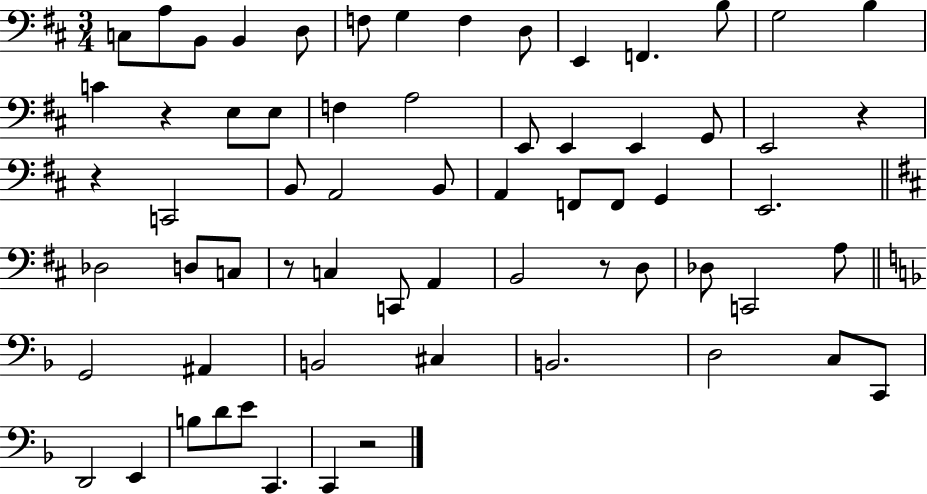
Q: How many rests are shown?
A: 6